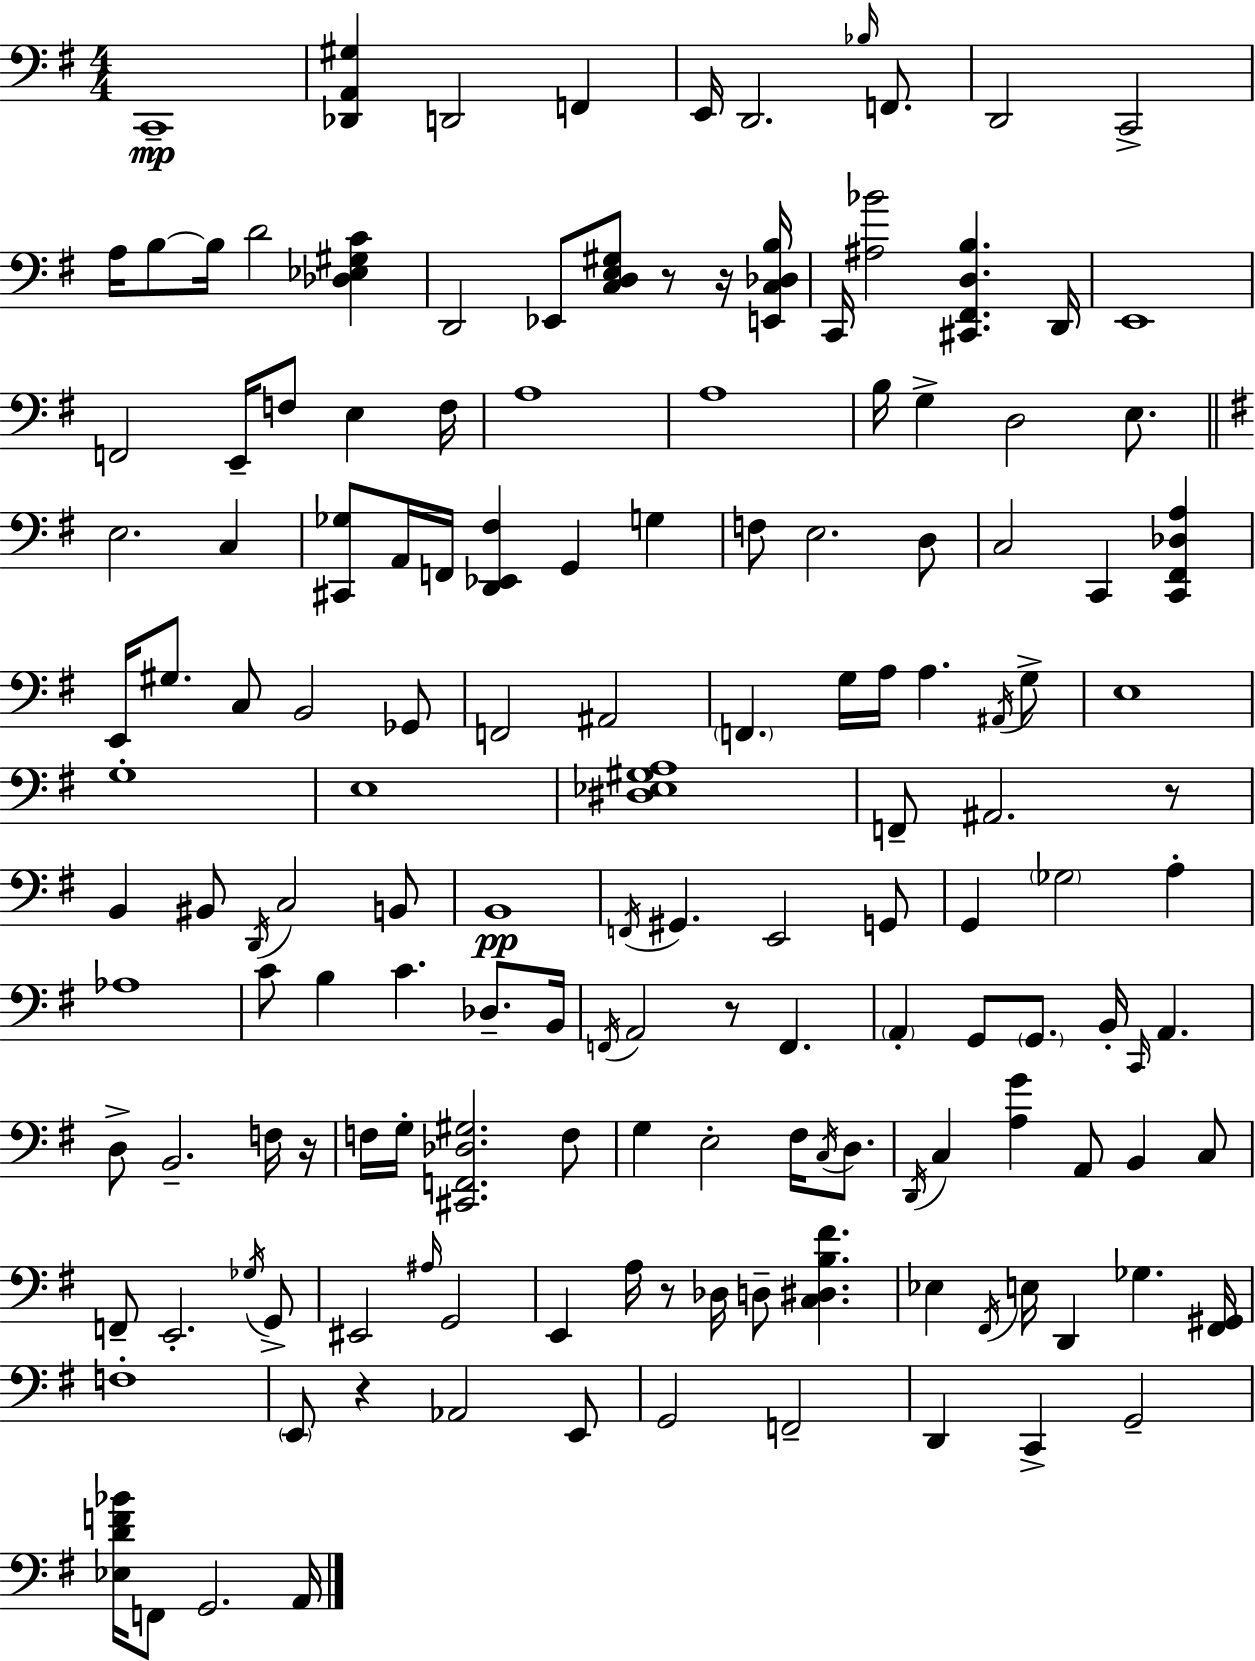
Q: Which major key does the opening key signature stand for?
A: G major